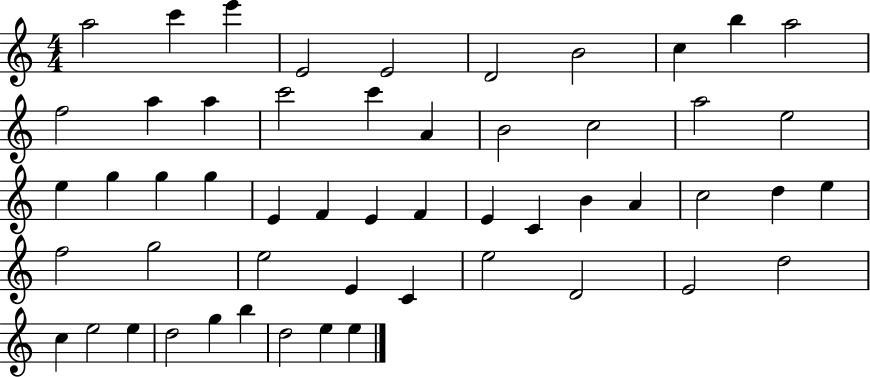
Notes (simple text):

A5/h C6/q E6/q E4/h E4/h D4/h B4/h C5/q B5/q A5/h F5/h A5/q A5/q C6/h C6/q A4/q B4/h C5/h A5/h E5/h E5/q G5/q G5/q G5/q E4/q F4/q E4/q F4/q E4/q C4/q B4/q A4/q C5/h D5/q E5/q F5/h G5/h E5/h E4/q C4/q E5/h D4/h E4/h D5/h C5/q E5/h E5/q D5/h G5/q B5/q D5/h E5/q E5/q